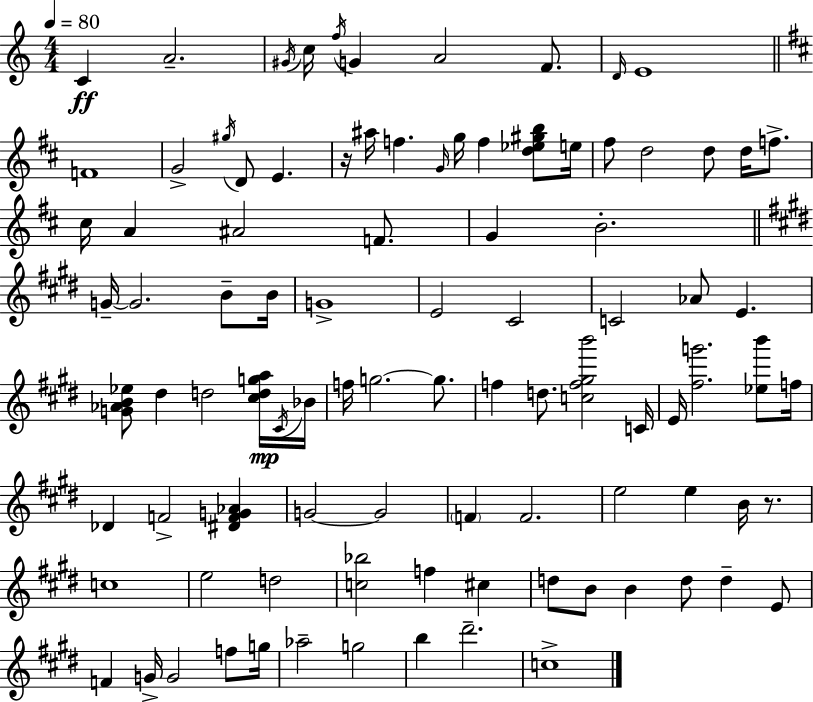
C4/q A4/h. {G#4/s} C5/s {F5/s} G4/q A4/h F4/e. {D4/s} E4/w F4/w G4/h {G#5/s} D4/e E4/q. R/s A#5/s F5/q. {G4/s} G5/s F5/q [D5,Eb5,G#5,B5]/e E5/s F#5/e D5/h D5/e D5/s F5/e. C#5/s A4/q A#4/h F4/e. G4/q B4/h. G4/s G4/h. B4/e B4/s G4/w E4/h C#4/h C4/h Ab4/e E4/q. [G4,Ab4,B4,Eb5]/e D#5/q D5/h [C#5,D5,G5,A5]/s {C#4/s} Bb4/s F5/s G5/h. G5/e. F5/q D5/e. [C5,F5,G#5,B6]/h C4/s E4/s [F#5,G6]/h. [Eb5,B6]/e F5/s Db4/q F4/h [D#4,F4,G4,Ab4]/q G4/h G4/h F4/q F4/h. E5/h E5/q B4/s R/e. C5/w E5/h D5/h [C5,Bb5]/h F5/q C#5/q D5/e B4/e B4/q D5/e D5/q E4/e F4/q G4/s G4/h F5/e G5/s Ab5/h G5/h B5/q D#6/h. C5/w